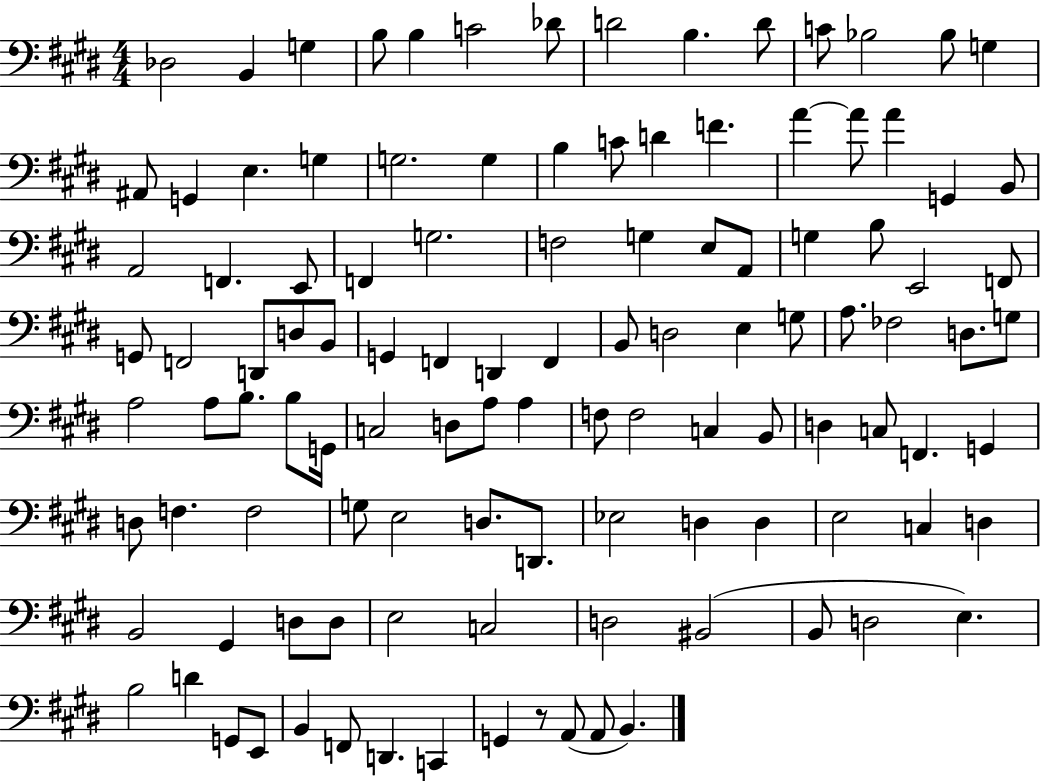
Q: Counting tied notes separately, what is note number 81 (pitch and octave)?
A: E3